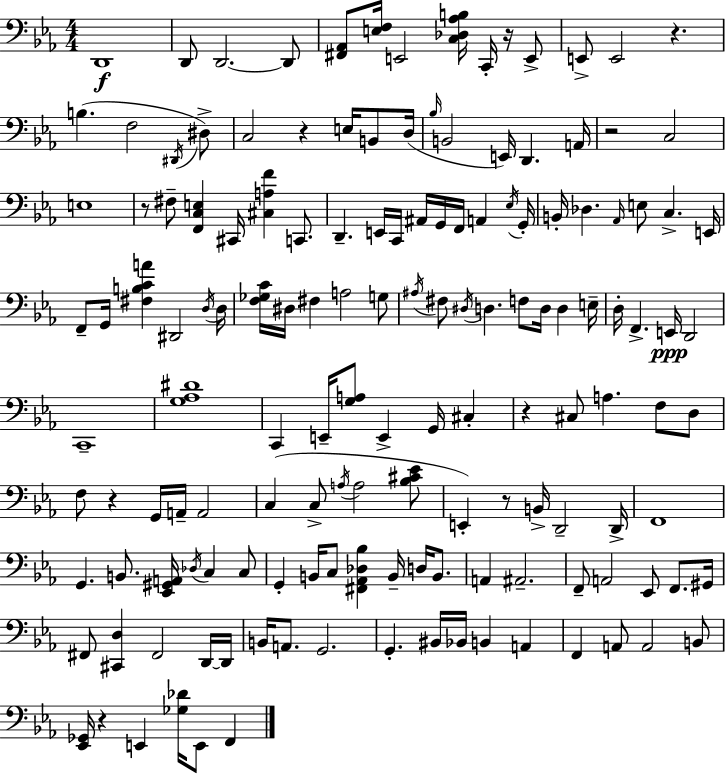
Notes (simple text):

D2/w D2/e D2/h. D2/e [F#2,Ab2]/e [E3,F3]/s E2/h [C3,Db3,Ab3,B3]/s C2/s R/s E2/e E2/e E2/h R/q. B3/q. F3/h {D#2/s} D#3/e C3/h R/q E3/s B2/e D3/s {Bb3/s} B2/h E2/s D2/q. A2/s R/h C3/h E3/w R/e F#3/e [F2,C3,E3]/q C#2/s [C#3,A3,F4]/q C2/e. D2/q. E2/s C2/s A#2/s G2/s F2/s A2/q {Eb3/s} G2/s B2/s Db3/q. {Ab2/s} E3/e C3/q. E2/s F2/e G2/s [F#3,B3,C4,A4]/q D#2/h {D3/s} D3/s [F3,Gb3,C4]/s D#3/s F#3/q A3/h G3/e {A#3/s} F#3/e {D#3/s} D3/q. F3/e D3/s D3/q E3/s D3/s F2/q. E2/s D2/h C2/w [G3,Ab3,D#4]/w C2/q E2/s [G3,A3]/e E2/q G2/s C#3/q R/q C#3/e A3/q. F3/e D3/e F3/e R/q G2/s A2/s A2/h C3/q C3/e {A3/s} A3/h [Bb3,C#4,Eb4]/e E2/q R/e B2/s D2/h D2/s F2/w G2/q. B2/e. [Eb2,G#2,A2]/s {Db3/s} C3/q C3/e G2/q B2/s C3/e [F#2,Ab2,Db3,Bb3]/q B2/s D3/s B2/e. A2/q A#2/h. F2/e A2/h Eb2/e F2/e. G#2/s F#2/e [C#2,D3]/q F#2/h D2/s D2/s B2/s A2/e. G2/h. G2/q. B#2/s Bb2/s B2/q A2/q F2/q A2/e A2/h B2/e [Eb2,Gb2]/s R/q E2/q [Gb3,Db4]/s E2/e F2/q